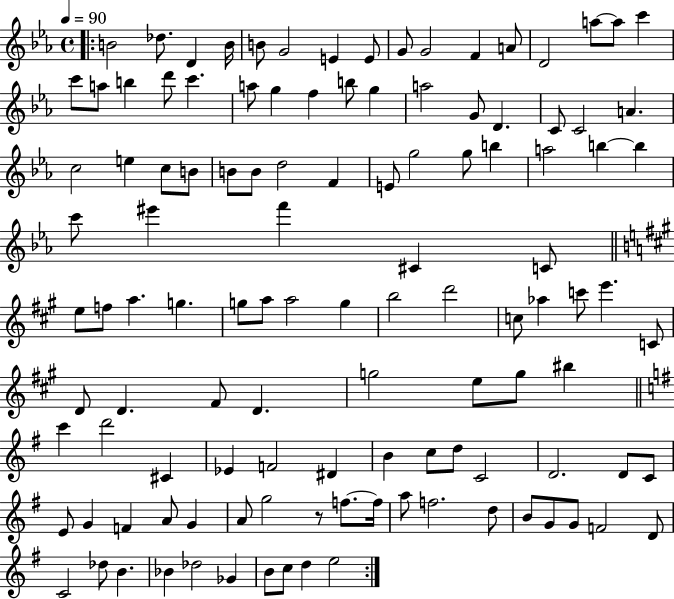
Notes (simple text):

B4/h Db5/e. D4/q B4/s B4/e G4/h E4/q E4/e G4/e G4/h F4/q A4/e D4/h A5/e A5/e C6/q C6/e A5/e B5/q D6/e C6/q. A5/e G5/q F5/q B5/e G5/q A5/h G4/e D4/q. C4/e C4/h A4/q. C5/h E5/q C5/e B4/e B4/e B4/e D5/h F4/q E4/e G5/h G5/e B5/q A5/h B5/q B5/q C6/e E#6/q F6/q C#4/q C4/e E5/e F5/e A5/q. G5/q. G5/e A5/e A5/h G5/q B5/h D6/h C5/e Ab5/q C6/e E6/q. C4/e D4/e D4/q. F#4/e D4/q. G5/h E5/e G5/e B#5/q C6/q D6/h C#4/q Eb4/q F4/h D#4/q B4/q C5/e D5/e C4/h D4/h. D4/e C4/e E4/e G4/q F4/q A4/e G4/q A4/e G5/h R/e F5/e. F5/s A5/e F5/h. D5/e B4/e G4/e G4/e F4/h D4/e C4/h Db5/e B4/q. Bb4/q Db5/h Gb4/q B4/e C5/e D5/q E5/h